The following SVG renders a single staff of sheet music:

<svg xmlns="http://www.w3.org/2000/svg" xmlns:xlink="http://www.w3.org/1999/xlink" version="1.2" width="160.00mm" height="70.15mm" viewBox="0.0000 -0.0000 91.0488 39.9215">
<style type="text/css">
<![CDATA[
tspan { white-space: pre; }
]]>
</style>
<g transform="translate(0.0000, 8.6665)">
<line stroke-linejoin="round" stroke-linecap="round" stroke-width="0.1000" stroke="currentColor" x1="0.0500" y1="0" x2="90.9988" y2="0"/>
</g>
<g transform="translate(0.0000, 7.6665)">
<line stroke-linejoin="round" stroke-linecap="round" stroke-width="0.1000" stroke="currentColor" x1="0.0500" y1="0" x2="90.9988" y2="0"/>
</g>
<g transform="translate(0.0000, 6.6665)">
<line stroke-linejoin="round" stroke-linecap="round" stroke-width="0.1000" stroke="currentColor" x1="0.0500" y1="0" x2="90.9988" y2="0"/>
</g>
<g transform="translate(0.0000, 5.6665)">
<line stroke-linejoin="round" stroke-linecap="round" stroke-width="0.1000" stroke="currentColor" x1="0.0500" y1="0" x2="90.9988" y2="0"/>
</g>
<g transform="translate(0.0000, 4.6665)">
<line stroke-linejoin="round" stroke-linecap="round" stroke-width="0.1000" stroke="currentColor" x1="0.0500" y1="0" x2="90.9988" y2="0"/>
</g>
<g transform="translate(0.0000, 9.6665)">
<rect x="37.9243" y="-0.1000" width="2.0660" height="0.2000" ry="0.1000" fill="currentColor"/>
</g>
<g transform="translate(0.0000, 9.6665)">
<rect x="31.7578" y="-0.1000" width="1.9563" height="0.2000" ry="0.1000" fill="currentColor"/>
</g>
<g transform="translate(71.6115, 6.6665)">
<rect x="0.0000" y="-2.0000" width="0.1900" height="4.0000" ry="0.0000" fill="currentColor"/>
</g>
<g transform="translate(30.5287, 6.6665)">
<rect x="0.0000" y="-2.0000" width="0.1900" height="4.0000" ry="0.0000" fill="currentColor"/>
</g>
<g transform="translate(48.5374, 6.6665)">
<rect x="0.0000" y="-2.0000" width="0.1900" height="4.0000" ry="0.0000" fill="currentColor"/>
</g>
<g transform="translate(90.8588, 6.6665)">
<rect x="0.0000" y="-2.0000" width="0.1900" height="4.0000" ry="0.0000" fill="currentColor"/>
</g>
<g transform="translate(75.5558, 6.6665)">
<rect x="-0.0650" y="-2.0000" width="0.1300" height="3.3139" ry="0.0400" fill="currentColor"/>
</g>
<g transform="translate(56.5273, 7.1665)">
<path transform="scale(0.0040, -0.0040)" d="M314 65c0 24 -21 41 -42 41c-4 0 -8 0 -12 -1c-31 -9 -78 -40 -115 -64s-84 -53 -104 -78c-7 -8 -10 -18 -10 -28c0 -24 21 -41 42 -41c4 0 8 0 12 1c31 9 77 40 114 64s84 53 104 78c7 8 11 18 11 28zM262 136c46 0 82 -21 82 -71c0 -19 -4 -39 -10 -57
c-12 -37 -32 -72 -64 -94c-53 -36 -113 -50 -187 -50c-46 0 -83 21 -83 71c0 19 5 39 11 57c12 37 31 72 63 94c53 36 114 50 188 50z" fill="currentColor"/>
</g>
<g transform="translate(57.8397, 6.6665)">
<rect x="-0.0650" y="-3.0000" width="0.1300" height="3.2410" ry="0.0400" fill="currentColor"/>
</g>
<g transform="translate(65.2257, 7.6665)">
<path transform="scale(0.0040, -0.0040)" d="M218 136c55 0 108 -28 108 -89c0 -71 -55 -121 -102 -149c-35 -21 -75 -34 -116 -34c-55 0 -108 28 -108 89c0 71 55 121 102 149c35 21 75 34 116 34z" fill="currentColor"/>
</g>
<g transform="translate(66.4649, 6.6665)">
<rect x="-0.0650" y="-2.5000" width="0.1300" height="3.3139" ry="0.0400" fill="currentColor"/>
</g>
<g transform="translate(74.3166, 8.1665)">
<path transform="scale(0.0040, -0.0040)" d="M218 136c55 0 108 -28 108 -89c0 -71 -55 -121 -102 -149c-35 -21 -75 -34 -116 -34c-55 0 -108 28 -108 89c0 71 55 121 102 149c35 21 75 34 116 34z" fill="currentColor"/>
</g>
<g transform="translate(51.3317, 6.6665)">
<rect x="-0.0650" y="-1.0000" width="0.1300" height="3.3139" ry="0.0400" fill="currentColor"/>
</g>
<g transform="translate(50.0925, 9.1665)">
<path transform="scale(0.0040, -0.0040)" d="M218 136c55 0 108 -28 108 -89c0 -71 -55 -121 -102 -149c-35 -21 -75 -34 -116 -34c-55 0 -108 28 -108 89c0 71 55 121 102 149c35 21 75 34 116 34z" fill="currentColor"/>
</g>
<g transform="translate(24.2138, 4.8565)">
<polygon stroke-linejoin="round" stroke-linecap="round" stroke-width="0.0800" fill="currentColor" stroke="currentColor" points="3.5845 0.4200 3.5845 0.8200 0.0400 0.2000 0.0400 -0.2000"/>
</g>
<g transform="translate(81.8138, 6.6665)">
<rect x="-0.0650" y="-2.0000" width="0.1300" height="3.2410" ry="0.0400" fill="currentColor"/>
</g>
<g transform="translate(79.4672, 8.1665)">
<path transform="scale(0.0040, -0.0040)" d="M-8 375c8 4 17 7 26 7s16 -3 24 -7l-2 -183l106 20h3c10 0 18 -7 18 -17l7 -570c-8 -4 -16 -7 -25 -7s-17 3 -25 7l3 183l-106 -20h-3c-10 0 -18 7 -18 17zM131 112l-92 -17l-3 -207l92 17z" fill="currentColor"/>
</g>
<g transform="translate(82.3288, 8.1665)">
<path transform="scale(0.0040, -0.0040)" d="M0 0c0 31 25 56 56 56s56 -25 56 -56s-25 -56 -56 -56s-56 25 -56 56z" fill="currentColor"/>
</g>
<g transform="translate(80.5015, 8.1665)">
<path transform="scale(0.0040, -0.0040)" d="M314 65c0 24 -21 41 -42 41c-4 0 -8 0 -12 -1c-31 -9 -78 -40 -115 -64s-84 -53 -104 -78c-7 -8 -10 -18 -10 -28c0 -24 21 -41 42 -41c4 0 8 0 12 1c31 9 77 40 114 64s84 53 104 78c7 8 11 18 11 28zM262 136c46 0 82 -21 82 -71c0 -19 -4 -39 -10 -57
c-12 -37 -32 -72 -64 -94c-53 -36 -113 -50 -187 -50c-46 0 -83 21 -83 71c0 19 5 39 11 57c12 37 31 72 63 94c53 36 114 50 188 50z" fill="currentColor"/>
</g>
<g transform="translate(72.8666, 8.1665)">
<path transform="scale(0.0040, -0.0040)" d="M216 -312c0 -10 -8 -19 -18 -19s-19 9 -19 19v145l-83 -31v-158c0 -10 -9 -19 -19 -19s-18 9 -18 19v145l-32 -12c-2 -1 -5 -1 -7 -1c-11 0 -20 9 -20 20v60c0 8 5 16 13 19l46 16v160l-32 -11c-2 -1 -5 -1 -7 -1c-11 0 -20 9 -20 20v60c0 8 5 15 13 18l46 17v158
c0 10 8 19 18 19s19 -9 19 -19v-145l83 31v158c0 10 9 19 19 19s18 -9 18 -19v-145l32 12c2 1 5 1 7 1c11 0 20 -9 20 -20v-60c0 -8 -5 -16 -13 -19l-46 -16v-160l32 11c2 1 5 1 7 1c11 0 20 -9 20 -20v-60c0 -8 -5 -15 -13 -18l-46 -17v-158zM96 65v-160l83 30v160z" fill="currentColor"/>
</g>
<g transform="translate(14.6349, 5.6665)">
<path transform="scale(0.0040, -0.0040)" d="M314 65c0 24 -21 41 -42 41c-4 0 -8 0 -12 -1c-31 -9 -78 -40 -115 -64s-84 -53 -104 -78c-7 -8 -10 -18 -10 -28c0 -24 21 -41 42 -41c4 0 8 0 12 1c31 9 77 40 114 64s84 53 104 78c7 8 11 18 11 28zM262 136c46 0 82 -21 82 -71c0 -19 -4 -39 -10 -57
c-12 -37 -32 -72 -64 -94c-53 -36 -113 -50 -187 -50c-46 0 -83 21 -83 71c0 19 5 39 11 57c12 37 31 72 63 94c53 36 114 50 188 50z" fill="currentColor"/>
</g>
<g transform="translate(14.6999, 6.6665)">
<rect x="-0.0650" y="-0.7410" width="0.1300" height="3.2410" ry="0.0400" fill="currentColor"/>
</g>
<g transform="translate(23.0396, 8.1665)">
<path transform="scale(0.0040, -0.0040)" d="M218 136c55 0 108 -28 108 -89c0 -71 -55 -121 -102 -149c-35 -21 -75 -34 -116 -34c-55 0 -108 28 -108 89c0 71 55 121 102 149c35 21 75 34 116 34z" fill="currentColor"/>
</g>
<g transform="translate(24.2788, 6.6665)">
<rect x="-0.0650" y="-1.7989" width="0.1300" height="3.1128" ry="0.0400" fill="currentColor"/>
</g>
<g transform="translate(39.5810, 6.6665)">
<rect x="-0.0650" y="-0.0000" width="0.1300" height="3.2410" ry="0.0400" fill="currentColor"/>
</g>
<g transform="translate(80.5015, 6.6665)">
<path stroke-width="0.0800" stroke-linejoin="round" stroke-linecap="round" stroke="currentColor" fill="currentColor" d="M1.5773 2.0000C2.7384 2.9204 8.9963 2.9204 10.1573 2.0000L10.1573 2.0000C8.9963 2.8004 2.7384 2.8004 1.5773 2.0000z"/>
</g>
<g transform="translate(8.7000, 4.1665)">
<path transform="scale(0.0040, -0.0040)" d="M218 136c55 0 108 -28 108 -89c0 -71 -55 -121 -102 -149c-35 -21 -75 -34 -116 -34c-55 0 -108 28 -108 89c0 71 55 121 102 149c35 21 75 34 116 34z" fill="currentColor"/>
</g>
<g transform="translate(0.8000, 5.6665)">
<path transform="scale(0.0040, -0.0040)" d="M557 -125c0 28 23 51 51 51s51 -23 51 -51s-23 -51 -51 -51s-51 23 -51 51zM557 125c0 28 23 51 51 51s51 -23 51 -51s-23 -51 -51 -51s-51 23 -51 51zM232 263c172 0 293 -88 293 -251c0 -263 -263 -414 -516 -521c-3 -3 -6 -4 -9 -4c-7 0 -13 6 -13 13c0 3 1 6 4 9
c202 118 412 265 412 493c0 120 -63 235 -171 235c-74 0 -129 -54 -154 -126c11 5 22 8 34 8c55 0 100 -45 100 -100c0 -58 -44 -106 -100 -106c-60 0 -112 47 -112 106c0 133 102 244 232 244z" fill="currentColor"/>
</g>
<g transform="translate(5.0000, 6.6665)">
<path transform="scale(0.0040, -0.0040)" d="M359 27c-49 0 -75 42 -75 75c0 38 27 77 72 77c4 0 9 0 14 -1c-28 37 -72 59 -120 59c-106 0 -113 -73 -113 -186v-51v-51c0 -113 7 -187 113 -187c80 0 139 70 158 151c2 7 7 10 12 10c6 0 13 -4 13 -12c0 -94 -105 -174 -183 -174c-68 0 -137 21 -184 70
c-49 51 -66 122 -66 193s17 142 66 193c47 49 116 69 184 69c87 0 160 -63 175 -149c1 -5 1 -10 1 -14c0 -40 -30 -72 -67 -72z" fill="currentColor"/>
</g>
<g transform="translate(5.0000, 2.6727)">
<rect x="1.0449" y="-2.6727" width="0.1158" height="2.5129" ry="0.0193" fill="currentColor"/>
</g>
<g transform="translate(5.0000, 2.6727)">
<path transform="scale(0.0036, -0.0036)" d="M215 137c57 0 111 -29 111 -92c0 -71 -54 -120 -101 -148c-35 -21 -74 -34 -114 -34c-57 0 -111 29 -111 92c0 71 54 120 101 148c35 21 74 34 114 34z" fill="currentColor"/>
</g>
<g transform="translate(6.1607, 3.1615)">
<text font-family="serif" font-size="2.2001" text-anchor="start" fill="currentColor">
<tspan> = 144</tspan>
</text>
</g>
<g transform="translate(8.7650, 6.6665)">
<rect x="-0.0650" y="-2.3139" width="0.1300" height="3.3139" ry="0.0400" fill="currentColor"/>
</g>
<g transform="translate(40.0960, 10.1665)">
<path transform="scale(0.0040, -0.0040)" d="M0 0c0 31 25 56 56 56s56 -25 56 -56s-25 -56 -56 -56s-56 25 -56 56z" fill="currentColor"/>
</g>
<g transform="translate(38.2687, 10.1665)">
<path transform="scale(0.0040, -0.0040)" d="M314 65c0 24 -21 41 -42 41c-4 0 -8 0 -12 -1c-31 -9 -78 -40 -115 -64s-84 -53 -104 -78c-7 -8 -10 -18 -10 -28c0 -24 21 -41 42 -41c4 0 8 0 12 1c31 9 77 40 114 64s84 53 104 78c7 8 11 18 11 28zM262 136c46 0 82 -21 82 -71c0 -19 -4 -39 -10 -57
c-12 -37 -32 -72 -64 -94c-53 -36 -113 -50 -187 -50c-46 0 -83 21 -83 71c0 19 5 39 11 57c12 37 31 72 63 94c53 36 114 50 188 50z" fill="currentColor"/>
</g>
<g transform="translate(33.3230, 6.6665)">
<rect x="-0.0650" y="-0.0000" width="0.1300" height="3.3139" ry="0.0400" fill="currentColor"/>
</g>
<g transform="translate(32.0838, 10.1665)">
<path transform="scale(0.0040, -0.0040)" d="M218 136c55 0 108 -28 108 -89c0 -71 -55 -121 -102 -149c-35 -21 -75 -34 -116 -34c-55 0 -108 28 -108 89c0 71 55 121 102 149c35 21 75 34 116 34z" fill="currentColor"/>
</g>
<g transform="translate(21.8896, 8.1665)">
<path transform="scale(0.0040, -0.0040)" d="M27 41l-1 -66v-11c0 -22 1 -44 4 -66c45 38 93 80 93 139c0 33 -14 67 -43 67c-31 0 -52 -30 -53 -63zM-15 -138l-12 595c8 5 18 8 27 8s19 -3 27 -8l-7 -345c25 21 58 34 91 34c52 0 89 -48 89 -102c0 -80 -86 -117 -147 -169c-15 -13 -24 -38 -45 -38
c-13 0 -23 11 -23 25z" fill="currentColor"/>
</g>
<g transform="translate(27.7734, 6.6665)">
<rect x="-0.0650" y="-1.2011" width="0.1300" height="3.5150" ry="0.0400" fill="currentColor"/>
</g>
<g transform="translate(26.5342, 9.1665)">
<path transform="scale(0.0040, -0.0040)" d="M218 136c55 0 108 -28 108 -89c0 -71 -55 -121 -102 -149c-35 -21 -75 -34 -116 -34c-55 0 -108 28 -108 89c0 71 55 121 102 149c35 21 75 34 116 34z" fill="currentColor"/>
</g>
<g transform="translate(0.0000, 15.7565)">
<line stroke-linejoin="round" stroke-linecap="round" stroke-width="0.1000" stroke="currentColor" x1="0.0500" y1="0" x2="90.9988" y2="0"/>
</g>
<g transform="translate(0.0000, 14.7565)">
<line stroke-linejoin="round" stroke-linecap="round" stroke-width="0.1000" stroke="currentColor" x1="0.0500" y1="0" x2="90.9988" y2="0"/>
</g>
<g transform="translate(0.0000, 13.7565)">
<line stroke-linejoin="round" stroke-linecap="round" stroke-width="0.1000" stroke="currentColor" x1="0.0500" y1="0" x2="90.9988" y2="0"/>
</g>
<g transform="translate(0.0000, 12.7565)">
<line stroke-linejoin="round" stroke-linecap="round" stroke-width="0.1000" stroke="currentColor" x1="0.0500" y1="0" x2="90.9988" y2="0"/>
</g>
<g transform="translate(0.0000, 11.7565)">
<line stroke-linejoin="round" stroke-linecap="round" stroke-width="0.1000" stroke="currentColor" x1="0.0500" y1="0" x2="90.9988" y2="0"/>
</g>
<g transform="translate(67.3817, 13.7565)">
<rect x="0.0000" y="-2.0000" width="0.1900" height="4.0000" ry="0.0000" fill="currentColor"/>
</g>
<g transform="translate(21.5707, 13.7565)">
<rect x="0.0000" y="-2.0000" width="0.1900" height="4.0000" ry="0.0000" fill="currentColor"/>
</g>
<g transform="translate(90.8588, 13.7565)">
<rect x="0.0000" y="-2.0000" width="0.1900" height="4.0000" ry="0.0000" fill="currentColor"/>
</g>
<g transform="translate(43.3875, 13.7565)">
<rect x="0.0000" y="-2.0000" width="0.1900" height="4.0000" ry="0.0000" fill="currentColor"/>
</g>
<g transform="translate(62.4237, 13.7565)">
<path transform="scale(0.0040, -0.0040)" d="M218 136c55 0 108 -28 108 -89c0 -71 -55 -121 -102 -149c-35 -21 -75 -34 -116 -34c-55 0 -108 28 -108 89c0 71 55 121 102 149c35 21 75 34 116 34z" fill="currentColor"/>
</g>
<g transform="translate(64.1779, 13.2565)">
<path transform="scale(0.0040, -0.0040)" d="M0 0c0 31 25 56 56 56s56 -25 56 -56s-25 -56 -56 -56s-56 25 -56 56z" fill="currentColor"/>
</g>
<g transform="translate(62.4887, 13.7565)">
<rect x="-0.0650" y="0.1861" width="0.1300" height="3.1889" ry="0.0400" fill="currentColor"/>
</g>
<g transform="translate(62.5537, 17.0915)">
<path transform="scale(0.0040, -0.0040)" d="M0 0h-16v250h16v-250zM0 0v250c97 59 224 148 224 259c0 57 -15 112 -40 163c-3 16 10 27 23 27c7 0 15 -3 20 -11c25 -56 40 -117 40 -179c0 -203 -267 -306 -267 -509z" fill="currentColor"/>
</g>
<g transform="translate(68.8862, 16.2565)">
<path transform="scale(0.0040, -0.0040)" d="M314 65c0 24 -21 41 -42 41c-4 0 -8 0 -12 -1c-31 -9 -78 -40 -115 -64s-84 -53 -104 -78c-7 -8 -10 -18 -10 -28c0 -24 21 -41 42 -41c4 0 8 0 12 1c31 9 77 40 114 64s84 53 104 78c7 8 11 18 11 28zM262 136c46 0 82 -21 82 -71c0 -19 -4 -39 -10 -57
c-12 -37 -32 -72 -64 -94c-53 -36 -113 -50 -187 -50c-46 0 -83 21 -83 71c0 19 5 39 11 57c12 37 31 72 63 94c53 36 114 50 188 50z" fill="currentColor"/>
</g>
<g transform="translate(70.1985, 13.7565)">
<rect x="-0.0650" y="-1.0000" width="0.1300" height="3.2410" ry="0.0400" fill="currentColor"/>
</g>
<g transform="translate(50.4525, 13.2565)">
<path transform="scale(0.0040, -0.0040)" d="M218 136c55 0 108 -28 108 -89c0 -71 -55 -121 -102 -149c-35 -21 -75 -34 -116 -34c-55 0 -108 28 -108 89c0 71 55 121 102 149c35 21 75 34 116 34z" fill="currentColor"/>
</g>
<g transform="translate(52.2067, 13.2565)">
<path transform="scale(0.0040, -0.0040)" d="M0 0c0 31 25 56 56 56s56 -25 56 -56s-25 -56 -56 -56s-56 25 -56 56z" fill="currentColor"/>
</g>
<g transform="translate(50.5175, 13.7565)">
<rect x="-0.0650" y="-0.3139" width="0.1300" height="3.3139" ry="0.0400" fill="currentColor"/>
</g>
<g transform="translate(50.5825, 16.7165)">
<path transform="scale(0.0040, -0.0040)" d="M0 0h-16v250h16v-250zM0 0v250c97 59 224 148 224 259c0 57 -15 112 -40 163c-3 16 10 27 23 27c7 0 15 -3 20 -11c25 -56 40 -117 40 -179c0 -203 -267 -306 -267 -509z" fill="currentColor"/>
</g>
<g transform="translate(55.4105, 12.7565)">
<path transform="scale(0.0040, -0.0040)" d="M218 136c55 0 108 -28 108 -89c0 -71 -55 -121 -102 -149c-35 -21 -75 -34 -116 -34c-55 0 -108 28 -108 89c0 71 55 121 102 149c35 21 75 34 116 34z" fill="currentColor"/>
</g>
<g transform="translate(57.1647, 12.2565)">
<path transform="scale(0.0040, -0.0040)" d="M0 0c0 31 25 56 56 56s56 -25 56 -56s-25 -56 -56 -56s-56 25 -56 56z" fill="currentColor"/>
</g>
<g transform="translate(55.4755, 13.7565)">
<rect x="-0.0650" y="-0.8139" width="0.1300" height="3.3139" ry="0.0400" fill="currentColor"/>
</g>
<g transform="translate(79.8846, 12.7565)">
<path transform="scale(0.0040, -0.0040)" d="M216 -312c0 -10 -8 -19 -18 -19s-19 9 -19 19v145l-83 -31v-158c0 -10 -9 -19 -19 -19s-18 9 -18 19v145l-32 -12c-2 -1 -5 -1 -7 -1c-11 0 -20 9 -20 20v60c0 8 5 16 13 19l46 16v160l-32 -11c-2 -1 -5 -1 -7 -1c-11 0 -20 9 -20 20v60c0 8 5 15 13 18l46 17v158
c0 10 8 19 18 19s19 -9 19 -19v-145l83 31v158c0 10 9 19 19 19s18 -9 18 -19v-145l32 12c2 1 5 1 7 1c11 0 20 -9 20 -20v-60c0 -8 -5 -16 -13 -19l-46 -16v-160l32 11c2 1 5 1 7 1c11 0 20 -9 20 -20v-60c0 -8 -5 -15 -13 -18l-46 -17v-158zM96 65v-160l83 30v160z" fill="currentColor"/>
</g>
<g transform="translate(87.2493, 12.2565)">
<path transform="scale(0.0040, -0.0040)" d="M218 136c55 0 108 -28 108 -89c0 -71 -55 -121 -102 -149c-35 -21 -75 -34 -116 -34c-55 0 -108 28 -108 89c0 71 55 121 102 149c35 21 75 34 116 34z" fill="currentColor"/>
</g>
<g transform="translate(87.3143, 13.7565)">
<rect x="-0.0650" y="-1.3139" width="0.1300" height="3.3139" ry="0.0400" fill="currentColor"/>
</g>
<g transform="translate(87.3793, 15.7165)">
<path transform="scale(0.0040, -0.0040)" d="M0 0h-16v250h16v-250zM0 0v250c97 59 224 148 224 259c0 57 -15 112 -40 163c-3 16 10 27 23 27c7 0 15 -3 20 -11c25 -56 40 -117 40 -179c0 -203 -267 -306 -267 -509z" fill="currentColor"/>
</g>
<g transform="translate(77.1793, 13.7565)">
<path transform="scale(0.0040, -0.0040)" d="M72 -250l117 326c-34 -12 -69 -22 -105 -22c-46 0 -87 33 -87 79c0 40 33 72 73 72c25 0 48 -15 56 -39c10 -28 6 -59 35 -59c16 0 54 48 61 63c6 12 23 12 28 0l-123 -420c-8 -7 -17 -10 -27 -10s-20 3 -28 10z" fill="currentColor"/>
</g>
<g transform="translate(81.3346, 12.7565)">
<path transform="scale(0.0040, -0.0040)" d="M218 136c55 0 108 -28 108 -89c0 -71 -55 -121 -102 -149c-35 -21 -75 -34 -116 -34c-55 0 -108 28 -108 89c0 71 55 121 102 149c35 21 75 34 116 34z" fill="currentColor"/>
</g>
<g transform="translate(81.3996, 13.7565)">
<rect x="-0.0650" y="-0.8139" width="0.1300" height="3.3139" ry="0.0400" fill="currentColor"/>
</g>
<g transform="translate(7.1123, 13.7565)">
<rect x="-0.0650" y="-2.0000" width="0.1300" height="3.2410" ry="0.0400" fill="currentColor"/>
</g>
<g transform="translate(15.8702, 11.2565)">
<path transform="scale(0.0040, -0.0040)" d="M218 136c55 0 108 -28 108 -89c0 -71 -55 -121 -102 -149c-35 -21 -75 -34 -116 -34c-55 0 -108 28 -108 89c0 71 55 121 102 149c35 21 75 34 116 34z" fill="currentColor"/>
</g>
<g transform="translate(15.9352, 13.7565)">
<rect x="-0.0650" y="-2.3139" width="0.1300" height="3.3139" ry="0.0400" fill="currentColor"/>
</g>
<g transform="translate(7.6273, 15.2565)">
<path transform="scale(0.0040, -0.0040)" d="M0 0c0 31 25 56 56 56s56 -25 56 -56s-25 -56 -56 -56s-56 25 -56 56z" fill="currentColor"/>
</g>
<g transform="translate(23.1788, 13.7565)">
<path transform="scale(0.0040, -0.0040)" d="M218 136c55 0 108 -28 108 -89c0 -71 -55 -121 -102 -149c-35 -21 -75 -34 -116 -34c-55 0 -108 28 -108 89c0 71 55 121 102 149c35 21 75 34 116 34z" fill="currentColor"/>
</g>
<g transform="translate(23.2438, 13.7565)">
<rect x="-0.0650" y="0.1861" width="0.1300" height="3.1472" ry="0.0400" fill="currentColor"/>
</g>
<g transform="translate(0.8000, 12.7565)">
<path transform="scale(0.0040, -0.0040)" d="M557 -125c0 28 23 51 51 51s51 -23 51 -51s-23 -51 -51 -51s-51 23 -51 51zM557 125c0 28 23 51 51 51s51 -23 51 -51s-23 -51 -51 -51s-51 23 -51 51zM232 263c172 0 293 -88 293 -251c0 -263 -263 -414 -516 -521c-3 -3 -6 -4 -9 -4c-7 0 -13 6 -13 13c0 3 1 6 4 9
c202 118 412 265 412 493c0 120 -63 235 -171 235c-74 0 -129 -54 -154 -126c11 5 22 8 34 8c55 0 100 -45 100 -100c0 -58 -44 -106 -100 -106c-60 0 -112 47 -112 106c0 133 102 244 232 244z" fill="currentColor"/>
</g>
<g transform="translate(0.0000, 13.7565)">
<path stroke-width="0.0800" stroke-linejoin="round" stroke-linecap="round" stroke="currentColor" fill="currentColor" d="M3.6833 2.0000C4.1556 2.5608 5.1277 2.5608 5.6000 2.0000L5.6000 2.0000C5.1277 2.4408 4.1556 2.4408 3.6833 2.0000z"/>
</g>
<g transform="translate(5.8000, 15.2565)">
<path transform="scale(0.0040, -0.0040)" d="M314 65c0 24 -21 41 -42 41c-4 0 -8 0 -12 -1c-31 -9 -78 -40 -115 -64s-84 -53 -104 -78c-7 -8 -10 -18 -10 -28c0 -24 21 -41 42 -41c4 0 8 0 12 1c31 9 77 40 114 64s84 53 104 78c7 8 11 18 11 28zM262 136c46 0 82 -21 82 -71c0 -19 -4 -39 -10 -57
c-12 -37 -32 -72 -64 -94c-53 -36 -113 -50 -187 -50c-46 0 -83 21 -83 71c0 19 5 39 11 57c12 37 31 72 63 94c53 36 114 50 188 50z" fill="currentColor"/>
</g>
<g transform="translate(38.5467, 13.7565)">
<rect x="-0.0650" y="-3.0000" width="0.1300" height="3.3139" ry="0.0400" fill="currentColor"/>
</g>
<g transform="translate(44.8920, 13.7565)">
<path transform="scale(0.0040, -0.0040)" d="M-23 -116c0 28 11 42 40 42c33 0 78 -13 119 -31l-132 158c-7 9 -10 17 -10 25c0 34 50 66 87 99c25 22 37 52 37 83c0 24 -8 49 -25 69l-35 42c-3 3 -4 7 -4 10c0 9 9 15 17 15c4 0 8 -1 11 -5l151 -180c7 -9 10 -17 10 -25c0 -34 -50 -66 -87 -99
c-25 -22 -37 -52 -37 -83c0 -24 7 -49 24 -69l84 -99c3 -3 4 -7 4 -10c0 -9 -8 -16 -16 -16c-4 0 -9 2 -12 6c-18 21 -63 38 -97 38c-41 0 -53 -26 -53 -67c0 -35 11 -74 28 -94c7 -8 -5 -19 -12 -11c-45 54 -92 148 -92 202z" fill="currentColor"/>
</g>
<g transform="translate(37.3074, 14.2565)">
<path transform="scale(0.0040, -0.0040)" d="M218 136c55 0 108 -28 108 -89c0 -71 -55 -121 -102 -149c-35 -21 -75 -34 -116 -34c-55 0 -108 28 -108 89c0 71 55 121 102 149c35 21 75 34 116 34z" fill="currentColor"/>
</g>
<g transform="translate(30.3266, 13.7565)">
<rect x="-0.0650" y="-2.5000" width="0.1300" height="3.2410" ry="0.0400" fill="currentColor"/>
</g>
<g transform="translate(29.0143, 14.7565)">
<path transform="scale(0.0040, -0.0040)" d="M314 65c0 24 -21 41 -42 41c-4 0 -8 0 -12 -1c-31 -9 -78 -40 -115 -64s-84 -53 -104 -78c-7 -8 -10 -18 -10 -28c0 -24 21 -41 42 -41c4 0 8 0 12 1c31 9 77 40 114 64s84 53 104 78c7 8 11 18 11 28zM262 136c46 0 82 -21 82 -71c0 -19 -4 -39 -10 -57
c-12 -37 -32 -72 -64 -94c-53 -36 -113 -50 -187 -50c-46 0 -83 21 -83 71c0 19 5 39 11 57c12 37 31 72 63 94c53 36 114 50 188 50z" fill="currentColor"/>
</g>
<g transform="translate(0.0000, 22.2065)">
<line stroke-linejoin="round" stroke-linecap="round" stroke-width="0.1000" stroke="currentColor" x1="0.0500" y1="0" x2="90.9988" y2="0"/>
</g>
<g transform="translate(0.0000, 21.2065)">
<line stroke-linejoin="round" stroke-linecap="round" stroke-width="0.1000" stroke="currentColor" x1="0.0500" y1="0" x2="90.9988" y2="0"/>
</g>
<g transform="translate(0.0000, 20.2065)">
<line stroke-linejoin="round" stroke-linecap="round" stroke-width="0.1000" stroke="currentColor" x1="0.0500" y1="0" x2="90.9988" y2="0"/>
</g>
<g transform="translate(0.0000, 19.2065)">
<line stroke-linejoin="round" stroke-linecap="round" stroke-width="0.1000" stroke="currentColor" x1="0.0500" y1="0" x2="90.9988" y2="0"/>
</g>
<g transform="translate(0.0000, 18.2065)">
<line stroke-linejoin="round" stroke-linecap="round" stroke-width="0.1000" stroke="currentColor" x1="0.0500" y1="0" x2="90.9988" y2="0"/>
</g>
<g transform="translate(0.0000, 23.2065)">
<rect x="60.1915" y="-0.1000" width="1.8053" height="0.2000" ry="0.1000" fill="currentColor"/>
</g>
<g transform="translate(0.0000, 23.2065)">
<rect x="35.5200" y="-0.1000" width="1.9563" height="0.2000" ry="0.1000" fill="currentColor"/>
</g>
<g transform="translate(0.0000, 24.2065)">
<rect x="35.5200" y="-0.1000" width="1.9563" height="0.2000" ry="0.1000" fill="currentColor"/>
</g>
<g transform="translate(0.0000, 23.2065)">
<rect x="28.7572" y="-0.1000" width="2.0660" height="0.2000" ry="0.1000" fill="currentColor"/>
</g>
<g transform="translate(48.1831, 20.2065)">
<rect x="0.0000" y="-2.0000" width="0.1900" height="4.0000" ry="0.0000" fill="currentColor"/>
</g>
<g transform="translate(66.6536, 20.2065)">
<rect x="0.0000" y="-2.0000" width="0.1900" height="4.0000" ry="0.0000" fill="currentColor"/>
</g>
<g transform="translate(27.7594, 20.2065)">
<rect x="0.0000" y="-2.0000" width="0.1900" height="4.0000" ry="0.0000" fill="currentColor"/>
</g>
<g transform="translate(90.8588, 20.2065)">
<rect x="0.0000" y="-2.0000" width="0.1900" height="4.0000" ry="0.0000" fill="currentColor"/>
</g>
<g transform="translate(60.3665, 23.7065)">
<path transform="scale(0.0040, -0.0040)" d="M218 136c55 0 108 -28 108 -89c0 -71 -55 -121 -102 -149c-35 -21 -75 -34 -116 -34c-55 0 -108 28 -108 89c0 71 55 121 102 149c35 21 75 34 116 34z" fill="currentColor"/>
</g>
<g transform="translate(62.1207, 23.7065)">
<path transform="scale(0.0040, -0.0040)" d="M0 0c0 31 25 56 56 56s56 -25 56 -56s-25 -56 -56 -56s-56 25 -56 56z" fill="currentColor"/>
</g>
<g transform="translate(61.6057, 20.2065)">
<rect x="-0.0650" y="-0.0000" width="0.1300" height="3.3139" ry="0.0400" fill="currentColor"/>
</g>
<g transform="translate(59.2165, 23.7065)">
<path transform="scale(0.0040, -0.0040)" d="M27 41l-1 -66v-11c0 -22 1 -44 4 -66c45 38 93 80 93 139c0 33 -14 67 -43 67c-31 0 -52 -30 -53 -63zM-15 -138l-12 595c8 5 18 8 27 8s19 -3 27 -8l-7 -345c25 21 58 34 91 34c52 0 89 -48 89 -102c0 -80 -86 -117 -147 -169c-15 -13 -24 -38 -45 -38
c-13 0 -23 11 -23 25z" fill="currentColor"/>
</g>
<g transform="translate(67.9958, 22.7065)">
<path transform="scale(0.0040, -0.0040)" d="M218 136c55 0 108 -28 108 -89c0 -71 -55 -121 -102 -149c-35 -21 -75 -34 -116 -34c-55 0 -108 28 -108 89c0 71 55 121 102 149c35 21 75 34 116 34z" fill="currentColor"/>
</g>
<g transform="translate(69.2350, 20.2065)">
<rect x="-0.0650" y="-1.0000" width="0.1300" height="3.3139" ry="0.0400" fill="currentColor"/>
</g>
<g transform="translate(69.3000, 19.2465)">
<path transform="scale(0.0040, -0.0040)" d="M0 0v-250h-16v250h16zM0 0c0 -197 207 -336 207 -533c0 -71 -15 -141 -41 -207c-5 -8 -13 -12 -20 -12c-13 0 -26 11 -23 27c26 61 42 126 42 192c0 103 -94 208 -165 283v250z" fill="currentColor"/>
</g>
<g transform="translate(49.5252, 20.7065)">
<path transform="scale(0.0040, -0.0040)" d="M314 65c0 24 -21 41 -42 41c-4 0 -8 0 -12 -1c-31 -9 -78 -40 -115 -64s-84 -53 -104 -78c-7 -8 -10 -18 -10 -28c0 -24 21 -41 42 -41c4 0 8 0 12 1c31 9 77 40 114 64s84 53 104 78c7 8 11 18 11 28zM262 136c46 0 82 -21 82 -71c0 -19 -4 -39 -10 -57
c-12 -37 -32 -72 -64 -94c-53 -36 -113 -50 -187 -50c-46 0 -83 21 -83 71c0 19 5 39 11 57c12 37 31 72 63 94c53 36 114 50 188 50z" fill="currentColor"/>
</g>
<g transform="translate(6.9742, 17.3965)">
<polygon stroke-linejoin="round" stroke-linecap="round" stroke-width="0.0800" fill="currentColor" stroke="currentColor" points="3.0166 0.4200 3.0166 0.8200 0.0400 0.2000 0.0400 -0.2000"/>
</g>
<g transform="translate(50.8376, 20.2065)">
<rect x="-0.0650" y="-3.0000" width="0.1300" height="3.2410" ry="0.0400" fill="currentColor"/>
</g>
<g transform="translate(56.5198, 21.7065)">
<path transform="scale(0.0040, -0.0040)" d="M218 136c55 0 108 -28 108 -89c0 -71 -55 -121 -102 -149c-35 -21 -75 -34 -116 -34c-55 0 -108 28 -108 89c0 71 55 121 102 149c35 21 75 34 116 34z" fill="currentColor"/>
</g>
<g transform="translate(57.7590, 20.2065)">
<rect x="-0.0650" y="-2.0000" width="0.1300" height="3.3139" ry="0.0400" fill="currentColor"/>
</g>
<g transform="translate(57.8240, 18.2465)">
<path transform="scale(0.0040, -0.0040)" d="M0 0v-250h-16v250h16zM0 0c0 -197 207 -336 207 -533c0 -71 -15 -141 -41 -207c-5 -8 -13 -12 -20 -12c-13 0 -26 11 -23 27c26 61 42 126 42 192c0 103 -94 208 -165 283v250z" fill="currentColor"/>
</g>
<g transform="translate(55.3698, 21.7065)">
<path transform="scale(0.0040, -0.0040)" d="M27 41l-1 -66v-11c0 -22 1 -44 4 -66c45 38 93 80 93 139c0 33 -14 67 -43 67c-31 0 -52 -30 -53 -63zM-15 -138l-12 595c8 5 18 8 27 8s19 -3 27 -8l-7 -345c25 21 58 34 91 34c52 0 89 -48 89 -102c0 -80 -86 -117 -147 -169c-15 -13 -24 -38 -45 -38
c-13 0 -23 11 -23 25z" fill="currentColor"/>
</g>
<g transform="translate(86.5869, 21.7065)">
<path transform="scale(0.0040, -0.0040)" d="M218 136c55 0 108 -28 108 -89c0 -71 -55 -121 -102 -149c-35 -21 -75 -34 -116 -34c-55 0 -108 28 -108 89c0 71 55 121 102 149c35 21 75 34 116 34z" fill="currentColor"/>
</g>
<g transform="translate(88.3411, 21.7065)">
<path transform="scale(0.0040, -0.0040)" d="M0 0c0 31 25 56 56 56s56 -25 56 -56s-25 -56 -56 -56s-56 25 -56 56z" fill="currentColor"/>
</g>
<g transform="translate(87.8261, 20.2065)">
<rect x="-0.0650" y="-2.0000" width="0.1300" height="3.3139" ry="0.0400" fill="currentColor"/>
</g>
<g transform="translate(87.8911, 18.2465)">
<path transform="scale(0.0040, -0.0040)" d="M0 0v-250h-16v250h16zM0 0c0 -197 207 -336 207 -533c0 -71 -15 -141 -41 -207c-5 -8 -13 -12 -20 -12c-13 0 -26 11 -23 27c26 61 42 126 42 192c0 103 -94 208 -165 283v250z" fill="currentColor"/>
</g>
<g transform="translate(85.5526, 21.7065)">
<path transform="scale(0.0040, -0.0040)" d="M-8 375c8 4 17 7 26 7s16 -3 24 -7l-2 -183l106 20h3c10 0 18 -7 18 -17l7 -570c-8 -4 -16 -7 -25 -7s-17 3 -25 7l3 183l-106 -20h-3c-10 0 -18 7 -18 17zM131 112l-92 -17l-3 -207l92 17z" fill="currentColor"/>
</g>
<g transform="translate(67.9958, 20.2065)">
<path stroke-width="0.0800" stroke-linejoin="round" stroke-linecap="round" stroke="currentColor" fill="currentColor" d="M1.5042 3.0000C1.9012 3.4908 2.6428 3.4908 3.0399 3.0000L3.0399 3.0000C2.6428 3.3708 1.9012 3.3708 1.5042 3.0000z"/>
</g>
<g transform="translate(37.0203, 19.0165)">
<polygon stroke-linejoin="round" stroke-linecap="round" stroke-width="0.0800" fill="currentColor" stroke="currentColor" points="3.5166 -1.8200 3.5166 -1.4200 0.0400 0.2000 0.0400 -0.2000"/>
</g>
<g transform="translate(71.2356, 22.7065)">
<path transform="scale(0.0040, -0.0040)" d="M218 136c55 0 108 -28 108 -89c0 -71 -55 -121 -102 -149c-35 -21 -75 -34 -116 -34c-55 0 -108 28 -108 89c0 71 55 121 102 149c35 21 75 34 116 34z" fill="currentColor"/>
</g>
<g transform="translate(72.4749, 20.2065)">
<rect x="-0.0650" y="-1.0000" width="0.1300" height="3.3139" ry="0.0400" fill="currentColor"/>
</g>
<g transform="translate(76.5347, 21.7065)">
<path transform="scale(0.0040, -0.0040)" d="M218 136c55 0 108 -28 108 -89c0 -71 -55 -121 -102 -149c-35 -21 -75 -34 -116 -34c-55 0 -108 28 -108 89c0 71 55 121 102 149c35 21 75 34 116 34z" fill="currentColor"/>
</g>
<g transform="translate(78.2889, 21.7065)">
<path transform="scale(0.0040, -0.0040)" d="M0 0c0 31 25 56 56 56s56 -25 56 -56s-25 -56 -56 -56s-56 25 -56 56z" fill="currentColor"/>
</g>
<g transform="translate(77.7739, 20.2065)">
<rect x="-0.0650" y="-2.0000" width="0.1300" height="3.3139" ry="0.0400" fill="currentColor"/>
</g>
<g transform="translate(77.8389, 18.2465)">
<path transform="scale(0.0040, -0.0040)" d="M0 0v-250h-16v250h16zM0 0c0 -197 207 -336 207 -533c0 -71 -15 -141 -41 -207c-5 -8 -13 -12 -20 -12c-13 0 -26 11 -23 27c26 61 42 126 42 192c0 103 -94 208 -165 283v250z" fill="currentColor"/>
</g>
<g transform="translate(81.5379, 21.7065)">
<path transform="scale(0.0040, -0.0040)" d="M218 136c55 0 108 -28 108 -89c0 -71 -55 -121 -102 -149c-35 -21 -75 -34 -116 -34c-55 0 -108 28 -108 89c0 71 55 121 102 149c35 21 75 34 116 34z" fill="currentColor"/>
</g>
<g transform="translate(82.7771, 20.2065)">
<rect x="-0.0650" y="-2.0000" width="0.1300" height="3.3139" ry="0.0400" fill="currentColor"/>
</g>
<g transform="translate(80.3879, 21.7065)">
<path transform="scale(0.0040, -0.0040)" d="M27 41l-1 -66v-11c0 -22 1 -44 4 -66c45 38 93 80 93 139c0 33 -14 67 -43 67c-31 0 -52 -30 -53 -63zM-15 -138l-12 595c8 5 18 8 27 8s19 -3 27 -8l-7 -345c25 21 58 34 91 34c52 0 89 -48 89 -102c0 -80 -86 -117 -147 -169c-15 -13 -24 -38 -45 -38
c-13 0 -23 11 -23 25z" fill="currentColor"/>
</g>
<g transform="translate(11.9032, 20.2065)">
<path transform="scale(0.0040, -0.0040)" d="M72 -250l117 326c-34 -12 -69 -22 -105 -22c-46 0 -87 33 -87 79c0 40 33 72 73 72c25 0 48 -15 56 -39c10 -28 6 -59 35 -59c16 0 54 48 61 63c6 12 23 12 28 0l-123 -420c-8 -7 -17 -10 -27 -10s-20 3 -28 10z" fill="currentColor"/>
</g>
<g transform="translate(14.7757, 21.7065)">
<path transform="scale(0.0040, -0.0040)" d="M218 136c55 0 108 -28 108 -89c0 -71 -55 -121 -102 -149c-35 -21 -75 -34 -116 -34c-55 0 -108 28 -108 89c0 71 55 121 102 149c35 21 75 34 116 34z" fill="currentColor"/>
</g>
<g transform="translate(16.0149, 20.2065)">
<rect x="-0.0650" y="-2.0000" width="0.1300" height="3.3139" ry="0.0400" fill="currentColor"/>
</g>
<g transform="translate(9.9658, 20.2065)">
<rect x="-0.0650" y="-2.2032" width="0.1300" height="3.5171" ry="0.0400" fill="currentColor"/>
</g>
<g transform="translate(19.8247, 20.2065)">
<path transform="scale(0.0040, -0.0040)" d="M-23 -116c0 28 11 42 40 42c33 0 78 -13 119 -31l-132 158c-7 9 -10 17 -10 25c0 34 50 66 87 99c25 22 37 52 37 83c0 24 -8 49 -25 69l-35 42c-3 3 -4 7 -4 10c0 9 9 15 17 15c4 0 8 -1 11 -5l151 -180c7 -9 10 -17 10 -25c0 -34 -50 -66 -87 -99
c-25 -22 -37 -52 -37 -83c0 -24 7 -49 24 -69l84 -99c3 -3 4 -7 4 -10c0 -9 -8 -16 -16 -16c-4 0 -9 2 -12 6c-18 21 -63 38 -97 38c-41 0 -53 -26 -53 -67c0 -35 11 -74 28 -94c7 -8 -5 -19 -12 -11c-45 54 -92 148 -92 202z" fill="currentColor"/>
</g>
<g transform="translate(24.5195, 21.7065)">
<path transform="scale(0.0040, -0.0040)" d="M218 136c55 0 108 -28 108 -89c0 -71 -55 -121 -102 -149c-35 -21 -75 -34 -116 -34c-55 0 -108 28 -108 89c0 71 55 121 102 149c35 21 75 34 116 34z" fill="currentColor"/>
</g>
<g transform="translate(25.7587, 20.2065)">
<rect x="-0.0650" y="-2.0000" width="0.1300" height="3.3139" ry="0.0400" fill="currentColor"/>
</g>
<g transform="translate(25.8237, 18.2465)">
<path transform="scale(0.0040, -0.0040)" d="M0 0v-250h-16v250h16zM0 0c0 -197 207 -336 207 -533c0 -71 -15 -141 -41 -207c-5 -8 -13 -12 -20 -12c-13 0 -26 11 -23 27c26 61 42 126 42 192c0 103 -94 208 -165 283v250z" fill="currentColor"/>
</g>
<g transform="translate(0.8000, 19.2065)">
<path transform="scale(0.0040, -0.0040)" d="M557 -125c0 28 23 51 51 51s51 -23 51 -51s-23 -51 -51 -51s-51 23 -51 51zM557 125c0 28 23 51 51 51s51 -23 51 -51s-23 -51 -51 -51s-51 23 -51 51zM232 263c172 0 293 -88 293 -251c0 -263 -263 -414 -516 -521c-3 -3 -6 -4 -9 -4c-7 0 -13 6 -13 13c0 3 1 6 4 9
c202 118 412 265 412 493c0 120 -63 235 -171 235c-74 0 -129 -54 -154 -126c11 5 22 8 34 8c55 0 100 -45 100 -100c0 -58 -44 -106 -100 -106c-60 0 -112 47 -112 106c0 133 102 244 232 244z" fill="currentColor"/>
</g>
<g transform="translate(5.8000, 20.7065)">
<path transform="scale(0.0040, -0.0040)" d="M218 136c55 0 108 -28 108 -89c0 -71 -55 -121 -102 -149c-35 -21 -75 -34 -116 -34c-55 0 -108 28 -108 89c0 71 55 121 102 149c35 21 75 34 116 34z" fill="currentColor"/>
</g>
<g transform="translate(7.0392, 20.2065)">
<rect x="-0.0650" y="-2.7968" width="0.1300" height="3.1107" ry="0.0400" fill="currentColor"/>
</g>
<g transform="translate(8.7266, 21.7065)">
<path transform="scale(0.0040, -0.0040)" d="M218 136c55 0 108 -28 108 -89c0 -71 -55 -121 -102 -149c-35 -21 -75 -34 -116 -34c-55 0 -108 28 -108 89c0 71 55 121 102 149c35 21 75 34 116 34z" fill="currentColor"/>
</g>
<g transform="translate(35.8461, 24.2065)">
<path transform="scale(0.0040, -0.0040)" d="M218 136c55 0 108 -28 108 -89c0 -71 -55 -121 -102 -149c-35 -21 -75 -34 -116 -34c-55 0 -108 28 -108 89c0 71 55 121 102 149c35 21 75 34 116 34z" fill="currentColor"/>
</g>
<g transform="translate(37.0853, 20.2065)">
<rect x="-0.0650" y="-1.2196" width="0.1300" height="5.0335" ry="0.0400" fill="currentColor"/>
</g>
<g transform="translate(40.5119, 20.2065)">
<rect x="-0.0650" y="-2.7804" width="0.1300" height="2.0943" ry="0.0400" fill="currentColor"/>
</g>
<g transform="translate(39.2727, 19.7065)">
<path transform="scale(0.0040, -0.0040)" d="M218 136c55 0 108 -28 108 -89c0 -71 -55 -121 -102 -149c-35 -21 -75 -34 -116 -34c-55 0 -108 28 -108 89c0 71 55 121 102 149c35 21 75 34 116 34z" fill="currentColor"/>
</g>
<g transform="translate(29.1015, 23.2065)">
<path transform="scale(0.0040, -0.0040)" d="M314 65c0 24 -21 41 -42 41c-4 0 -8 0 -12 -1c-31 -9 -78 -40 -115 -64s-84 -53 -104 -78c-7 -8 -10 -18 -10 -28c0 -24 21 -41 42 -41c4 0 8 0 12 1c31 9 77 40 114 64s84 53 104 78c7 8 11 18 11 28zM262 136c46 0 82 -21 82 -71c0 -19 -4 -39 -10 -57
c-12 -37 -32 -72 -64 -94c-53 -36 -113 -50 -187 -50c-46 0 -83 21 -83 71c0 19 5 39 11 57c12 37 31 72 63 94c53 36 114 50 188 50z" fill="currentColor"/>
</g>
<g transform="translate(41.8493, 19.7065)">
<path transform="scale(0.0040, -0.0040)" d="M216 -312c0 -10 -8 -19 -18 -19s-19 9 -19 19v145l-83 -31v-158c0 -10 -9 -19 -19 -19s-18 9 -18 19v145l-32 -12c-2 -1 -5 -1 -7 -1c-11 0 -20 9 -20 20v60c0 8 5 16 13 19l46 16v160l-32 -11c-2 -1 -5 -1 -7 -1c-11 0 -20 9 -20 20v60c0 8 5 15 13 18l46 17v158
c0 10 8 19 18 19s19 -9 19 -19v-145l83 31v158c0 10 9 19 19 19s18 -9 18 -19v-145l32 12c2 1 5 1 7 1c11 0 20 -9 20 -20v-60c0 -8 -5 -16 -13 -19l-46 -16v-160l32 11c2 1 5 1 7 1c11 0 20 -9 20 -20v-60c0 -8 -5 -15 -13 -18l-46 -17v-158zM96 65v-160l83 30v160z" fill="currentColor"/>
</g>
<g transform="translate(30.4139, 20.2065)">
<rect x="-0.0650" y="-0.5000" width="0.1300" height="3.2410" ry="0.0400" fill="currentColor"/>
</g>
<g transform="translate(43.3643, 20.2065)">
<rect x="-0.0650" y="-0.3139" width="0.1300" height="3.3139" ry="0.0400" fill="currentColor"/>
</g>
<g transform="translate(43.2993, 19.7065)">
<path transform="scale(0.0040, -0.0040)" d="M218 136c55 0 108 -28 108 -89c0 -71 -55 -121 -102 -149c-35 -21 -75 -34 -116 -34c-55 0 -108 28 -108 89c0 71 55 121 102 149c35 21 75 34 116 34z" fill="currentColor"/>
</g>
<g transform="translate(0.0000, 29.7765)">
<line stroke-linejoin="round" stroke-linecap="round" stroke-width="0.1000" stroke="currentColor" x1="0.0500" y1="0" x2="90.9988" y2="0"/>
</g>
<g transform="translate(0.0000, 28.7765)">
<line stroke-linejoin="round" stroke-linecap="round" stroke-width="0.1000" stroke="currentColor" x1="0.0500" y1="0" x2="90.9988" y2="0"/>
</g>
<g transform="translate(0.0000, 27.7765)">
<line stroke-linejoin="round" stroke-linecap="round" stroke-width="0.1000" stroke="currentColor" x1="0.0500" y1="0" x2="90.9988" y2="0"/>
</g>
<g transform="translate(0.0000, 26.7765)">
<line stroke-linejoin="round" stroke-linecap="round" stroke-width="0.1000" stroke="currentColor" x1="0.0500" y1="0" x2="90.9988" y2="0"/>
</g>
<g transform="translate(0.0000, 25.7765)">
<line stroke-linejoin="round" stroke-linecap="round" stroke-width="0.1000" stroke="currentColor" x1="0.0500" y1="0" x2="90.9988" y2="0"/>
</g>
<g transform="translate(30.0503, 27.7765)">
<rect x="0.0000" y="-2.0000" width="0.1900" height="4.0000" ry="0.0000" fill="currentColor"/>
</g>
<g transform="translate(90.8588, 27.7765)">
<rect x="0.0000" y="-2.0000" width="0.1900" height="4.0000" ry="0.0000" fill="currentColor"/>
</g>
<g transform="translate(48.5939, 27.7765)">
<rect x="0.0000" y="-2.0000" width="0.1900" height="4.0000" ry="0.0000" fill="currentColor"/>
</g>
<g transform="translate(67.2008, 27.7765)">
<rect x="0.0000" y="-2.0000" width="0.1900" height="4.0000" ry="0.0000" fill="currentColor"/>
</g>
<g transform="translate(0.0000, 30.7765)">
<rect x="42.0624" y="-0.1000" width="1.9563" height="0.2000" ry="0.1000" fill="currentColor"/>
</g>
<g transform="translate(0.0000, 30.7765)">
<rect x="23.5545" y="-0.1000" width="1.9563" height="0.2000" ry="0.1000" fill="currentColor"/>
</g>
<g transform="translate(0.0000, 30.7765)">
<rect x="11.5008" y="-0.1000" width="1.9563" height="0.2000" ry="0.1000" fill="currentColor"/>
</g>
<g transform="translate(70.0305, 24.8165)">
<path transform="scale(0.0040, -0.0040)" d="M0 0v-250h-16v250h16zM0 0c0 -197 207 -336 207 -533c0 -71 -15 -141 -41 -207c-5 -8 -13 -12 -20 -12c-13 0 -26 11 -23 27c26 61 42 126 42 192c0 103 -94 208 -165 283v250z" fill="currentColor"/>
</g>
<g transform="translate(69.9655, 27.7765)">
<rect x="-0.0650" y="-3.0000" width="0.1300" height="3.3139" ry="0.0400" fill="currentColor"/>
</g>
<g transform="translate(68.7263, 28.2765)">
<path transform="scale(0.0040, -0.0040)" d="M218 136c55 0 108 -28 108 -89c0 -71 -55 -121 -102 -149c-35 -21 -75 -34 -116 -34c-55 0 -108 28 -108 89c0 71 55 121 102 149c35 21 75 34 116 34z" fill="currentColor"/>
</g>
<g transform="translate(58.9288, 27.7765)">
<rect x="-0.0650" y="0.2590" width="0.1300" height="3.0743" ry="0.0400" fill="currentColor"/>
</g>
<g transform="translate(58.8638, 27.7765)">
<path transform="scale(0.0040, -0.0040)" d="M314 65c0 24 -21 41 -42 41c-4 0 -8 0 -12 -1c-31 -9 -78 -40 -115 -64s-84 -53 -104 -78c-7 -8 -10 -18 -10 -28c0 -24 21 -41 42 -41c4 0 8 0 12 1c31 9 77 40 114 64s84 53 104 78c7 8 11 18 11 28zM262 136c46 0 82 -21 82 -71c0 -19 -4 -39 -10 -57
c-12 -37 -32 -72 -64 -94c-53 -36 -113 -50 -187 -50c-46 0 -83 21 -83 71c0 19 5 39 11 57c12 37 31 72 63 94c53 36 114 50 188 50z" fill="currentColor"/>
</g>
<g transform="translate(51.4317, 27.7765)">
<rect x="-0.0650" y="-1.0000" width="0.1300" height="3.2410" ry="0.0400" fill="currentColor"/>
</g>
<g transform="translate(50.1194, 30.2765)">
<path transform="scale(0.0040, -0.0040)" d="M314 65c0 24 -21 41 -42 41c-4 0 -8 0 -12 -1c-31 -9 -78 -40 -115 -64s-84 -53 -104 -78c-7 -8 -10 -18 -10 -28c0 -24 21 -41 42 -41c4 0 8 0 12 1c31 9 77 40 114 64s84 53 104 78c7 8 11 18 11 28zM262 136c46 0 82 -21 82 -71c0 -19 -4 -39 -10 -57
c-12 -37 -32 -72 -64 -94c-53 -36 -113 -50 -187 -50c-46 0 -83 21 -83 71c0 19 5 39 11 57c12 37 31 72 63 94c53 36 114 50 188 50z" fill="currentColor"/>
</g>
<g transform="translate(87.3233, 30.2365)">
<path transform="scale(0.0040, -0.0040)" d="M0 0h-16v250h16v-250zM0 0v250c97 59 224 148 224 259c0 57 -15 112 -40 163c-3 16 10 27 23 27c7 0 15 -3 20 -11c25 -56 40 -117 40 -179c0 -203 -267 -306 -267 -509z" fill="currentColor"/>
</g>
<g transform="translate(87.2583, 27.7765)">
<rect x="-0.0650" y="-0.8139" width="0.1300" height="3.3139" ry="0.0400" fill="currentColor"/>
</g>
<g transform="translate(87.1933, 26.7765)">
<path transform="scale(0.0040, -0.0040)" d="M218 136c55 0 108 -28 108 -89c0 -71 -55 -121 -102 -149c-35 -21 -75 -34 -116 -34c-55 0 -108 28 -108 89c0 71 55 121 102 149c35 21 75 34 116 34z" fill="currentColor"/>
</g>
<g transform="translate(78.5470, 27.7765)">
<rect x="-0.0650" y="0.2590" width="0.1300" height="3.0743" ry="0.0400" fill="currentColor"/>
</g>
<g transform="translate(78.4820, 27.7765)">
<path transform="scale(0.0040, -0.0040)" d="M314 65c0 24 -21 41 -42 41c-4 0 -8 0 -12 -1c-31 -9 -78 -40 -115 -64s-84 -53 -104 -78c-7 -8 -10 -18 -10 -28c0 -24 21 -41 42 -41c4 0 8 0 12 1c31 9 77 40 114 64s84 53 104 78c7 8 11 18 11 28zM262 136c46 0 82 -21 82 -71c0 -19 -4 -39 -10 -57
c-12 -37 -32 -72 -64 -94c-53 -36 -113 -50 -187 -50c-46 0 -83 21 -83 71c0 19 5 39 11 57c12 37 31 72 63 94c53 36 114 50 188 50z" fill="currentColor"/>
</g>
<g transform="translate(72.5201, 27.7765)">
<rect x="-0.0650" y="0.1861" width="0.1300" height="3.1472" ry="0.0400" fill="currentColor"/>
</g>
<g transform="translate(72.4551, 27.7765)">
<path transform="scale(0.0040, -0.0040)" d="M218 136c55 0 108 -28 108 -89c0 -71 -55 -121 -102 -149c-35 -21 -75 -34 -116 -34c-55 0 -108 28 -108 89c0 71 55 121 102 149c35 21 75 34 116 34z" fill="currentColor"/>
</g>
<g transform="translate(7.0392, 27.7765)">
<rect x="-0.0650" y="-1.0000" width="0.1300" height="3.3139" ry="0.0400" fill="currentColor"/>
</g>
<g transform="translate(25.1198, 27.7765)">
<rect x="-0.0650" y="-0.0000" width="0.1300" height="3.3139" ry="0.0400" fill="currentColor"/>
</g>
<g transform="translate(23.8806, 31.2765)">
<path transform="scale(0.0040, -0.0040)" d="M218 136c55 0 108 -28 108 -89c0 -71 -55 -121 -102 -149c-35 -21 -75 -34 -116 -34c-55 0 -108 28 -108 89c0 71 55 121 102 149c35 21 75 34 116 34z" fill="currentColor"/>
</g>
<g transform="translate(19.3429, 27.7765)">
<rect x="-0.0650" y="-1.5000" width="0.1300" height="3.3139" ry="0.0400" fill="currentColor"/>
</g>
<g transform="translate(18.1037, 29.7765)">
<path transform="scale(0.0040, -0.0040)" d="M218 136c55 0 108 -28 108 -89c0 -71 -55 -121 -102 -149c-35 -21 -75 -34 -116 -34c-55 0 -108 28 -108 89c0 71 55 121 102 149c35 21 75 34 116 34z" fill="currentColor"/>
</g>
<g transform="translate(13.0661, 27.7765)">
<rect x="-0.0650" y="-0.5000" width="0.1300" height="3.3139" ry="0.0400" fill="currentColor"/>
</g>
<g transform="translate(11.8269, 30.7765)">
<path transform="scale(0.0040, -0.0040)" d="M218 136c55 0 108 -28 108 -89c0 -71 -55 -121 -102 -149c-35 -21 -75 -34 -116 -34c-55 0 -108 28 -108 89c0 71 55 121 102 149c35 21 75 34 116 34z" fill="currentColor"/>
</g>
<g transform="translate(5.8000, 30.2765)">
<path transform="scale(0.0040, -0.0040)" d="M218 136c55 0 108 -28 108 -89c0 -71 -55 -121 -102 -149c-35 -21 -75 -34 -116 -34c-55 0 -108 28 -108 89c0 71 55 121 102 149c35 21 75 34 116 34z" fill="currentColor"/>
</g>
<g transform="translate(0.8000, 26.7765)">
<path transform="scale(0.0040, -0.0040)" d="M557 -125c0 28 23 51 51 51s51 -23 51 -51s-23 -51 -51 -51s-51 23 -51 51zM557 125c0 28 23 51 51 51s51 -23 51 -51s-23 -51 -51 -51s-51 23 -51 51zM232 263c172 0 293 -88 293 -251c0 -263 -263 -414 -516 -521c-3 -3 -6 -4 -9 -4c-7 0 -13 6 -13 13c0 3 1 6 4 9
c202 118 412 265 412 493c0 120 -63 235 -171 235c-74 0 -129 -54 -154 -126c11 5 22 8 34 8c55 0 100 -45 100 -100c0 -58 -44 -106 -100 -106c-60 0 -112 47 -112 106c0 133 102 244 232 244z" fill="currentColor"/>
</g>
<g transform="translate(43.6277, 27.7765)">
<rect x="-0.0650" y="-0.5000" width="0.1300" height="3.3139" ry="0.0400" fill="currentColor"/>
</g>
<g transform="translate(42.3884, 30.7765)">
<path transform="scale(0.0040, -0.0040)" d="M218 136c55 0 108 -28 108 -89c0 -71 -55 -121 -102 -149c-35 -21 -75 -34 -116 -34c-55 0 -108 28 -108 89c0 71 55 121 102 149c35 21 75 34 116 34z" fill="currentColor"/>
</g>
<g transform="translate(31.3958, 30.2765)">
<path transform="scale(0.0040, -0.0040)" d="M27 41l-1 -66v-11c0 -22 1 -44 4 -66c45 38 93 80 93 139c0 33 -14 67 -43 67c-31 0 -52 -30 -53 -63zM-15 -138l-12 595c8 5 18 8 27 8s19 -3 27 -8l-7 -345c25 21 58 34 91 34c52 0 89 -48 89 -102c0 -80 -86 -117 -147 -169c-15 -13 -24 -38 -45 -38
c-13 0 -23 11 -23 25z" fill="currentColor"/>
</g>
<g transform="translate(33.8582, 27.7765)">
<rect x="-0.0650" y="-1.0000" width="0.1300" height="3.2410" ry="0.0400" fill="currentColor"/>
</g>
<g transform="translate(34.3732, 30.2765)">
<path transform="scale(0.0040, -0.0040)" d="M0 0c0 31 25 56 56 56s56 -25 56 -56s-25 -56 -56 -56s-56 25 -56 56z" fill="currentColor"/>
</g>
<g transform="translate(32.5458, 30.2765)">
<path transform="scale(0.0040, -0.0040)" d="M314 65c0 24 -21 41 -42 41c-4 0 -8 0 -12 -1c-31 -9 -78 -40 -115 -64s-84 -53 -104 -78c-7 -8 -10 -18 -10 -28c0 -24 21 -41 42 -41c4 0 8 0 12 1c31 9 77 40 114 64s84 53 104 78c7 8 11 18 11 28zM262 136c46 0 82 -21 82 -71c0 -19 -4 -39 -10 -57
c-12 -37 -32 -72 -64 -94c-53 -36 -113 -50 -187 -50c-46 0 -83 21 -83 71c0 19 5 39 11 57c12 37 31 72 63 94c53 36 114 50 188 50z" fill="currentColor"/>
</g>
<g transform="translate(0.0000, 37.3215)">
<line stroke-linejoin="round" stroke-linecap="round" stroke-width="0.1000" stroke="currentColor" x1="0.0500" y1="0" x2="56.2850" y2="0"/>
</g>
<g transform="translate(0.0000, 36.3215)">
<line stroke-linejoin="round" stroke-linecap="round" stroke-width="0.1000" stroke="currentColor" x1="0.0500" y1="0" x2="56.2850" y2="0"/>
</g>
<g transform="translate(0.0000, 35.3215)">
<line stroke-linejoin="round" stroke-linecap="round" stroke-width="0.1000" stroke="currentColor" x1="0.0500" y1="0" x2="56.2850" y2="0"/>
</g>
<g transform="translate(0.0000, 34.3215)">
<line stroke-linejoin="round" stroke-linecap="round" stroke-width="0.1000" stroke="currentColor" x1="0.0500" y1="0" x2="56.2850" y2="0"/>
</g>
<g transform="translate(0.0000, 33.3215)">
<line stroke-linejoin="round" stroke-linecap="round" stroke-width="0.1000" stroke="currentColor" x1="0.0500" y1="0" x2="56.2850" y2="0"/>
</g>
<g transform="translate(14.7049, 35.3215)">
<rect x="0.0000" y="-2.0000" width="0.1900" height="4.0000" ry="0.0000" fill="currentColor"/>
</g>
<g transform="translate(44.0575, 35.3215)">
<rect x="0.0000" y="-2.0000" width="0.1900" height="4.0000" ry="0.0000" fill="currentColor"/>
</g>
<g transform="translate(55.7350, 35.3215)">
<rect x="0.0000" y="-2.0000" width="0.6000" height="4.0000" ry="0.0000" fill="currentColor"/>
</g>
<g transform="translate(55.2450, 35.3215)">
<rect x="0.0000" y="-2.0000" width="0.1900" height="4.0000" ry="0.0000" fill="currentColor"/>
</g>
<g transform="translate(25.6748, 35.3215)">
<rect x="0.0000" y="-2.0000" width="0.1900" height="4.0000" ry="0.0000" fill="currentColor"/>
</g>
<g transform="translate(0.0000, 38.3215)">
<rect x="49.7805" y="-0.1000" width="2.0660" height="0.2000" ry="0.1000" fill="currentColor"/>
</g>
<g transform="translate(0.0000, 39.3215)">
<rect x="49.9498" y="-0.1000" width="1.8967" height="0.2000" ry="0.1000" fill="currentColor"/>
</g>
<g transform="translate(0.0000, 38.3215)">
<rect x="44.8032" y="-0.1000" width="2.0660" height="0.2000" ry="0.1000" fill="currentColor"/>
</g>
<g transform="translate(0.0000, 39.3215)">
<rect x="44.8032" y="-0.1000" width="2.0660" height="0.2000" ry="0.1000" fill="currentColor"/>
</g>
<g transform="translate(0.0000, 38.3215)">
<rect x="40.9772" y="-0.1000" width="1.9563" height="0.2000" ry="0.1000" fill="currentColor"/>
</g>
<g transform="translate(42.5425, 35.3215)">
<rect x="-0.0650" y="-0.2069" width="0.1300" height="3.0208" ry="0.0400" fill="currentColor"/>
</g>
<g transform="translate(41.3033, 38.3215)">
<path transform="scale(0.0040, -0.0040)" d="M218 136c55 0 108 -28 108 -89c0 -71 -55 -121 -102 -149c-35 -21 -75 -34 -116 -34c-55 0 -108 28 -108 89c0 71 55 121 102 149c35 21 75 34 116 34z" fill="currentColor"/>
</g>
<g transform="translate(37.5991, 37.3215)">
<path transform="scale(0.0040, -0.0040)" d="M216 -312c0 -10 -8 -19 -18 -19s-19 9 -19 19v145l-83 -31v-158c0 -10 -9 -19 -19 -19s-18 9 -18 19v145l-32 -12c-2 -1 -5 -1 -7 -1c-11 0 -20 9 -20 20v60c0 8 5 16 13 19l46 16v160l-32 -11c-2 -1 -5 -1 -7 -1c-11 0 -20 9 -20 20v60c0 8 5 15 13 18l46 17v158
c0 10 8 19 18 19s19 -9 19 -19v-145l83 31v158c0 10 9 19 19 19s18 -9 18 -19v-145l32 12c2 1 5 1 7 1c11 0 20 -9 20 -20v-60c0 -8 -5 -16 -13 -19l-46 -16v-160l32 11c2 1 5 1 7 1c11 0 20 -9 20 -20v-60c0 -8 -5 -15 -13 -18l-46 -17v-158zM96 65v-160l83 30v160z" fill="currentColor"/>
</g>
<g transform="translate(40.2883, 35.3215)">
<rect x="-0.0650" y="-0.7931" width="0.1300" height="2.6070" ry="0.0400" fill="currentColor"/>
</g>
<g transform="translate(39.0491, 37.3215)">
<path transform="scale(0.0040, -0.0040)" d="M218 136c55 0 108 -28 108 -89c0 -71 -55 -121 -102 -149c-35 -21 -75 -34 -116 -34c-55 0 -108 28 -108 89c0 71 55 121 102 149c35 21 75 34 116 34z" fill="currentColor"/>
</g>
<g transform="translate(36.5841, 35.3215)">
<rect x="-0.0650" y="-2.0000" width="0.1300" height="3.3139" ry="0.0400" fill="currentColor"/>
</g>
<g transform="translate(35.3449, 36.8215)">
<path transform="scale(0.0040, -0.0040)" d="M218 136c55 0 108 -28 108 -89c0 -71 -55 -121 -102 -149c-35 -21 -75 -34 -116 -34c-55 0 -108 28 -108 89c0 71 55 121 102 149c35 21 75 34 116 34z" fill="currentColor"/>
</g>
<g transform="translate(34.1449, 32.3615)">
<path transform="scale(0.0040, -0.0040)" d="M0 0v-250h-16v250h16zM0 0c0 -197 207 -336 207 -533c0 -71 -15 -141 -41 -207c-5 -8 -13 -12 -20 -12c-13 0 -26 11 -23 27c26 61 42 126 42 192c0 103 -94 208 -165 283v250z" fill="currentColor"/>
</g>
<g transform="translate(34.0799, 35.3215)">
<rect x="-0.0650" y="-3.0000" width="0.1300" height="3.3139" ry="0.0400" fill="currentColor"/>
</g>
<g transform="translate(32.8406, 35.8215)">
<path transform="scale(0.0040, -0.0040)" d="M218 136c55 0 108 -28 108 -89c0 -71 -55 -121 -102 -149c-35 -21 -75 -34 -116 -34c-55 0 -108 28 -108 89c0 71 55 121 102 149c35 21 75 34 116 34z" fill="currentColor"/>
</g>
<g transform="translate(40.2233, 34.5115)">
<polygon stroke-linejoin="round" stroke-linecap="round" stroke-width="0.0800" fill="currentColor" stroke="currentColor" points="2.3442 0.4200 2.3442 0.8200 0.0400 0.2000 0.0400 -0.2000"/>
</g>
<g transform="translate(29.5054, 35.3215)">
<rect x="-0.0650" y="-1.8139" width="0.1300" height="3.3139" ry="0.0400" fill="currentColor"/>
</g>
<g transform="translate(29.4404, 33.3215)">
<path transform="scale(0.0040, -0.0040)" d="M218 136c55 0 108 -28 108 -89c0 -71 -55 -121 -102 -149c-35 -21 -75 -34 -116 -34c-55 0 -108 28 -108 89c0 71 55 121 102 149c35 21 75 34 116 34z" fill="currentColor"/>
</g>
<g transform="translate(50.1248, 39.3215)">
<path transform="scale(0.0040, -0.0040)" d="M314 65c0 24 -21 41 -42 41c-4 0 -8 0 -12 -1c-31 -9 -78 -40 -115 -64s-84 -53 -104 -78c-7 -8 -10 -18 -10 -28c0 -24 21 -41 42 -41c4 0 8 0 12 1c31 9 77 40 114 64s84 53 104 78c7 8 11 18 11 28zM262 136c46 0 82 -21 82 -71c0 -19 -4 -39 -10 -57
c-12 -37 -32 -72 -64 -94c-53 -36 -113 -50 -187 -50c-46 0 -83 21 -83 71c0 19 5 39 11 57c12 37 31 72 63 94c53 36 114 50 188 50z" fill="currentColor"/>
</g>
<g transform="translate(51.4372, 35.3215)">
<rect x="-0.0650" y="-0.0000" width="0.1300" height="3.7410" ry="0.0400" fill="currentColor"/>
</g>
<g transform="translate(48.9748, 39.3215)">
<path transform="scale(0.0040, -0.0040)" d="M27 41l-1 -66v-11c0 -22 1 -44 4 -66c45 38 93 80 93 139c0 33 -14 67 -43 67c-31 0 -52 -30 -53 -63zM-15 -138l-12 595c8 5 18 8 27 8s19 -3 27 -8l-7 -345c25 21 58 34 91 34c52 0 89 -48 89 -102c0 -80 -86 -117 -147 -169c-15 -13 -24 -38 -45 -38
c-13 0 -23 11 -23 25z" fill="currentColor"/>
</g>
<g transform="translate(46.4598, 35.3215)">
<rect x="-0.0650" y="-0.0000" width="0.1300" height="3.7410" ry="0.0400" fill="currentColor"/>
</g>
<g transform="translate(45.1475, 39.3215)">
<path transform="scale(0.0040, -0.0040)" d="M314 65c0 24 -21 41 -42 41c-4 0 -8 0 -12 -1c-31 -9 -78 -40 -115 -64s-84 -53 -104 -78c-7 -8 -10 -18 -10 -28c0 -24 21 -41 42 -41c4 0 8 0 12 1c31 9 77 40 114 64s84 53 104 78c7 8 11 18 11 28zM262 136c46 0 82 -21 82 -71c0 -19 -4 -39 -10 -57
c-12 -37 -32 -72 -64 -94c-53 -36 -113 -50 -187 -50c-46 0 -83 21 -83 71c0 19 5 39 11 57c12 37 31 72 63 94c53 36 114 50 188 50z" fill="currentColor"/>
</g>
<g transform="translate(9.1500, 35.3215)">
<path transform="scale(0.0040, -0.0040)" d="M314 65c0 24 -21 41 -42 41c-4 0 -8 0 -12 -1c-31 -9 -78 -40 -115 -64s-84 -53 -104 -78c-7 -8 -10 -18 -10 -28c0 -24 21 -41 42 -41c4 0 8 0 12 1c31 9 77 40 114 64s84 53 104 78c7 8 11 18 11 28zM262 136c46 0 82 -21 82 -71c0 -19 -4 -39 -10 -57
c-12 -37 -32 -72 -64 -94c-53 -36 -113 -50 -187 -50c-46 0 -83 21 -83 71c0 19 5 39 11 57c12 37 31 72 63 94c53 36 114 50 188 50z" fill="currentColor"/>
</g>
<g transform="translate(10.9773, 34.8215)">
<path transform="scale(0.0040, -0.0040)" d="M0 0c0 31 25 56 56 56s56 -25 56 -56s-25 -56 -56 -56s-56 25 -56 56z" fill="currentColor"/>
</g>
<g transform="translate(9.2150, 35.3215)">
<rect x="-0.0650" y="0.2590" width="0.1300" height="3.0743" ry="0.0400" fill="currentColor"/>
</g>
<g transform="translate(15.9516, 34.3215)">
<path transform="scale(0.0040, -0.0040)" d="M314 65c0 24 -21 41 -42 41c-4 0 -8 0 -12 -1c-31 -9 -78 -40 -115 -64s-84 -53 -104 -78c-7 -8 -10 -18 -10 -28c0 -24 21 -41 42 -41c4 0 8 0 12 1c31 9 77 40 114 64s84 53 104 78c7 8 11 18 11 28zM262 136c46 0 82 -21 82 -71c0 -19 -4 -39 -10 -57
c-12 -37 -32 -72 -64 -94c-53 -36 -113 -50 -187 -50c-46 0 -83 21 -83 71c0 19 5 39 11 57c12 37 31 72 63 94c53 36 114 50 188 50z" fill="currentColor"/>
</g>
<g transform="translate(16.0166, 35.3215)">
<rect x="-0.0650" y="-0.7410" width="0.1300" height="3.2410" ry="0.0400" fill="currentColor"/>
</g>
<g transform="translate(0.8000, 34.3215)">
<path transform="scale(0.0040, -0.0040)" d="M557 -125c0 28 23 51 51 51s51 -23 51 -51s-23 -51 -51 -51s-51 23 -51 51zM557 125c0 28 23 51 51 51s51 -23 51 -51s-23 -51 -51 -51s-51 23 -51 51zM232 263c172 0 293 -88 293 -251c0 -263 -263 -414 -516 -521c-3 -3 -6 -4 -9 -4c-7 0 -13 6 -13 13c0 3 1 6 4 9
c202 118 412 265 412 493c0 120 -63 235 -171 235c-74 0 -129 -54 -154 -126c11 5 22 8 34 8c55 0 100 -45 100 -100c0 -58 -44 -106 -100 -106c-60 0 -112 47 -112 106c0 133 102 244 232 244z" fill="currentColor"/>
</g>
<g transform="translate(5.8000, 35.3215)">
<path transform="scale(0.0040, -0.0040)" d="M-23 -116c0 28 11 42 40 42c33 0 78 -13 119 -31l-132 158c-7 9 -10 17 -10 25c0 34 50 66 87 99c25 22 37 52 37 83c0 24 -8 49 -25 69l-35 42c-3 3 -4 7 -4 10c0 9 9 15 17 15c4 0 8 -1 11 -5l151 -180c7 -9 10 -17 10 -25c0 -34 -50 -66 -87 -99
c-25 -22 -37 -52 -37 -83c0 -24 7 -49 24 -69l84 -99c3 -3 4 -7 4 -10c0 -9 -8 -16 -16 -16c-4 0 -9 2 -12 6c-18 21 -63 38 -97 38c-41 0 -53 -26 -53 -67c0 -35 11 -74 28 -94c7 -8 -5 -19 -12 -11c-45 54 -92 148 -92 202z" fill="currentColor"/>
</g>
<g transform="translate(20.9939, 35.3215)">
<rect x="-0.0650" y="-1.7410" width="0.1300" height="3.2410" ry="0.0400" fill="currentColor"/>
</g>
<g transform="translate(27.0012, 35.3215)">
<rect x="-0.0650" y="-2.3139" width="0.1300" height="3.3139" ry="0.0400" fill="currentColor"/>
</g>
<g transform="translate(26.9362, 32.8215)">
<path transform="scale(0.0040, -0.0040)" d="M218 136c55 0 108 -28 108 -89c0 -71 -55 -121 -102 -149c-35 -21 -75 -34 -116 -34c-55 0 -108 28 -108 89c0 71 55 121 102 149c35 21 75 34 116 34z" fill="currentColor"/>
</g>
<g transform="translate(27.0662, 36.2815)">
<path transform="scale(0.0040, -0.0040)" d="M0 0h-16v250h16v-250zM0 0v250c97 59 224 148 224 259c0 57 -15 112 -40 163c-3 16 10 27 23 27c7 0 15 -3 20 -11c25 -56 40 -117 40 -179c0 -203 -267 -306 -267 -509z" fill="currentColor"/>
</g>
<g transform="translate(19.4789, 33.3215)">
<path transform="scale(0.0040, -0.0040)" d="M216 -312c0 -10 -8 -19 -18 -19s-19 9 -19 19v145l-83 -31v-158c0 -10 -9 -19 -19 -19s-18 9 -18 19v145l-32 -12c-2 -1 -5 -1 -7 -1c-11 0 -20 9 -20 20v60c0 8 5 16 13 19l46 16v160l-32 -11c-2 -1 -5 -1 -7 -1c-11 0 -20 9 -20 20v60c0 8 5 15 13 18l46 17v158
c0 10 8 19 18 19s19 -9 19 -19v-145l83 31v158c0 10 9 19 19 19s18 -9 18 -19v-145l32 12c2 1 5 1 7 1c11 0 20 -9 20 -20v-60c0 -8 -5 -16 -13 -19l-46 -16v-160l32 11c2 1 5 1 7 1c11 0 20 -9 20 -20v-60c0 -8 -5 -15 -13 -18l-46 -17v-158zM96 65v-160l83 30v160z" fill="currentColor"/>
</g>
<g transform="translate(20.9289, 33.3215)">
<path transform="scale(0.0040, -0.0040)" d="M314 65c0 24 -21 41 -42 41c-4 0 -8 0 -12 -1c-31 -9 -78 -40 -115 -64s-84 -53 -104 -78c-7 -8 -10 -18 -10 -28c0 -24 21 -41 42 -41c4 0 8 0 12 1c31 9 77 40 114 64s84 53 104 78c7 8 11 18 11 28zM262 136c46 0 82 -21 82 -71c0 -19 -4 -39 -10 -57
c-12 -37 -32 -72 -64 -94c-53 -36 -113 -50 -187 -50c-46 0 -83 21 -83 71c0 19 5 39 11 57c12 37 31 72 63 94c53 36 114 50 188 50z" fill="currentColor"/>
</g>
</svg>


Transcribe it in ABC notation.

X:1
T:
M:C
L:1/8
Q:1/4=144
K:C clef=bass
B,2 F,4 _A,, F,, | D,,2 D,,6 | F,,2 C,4 B,,2 | ^A,,2 =A,,6- |
A,,6 B,2 | D,2 B,,4 C,2 | z2 E,3/2 F,3 D,3/2 | F,,4 z ^F,2 G, |
C, A,, z A,,2 z2 A,, | E,,4 C,, E, ^E,2 | C,4 _A,, _D,,3 | F,,- F,,2 A,,3/2 _A,,2 =A,,3/2 |
F,,2 E,,2 G,,2 D,,2 | _F,,6 E,,2 | F,,4 D,4 | C, D,2 D,4 F, |
z2 D,6 | F,4 ^A,4 | B, A,2 C, A,,2 ^G,, E,, | C,,4 _C,,4 |]